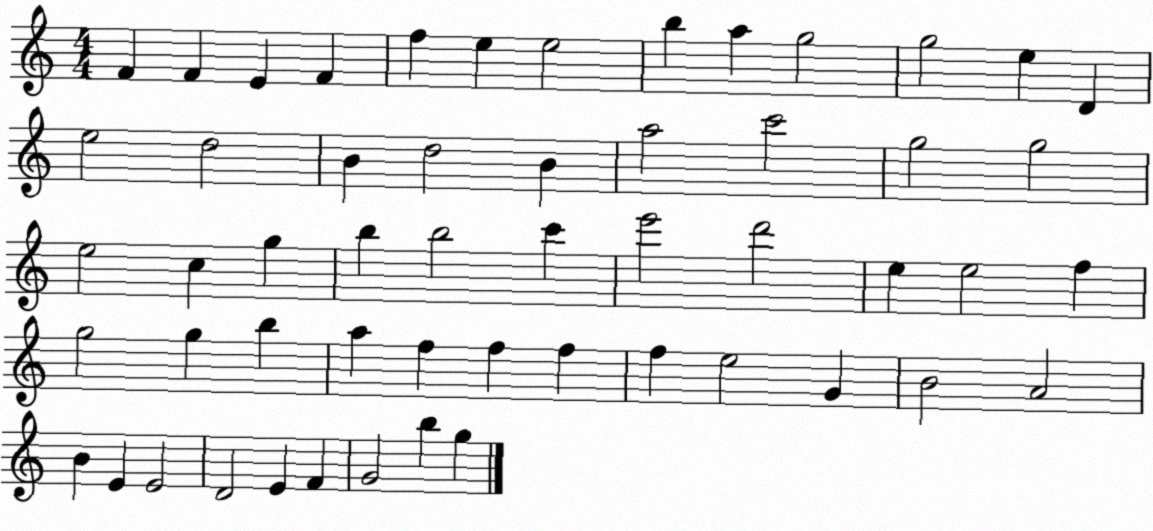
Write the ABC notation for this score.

X:1
T:
M:4/4
L:1/8
K:C
F2 F2 E2 F2 | f2 e2 e4 | b2 a2 g4 | g4 e2 D2 |
e4 d4 | B2 d4 B2 | a4 c'4 | g4 g4 |
e4 c2 g2 | b2 b4 c'2 | e'4 d'4 | e2 e4 f2 |
g4 g2 b2 | a2 f2 f2 f2 | f2 e4 G2 | B4 A4 |
B2 E2 E4 | D4 E2 F2 | G4 b2 g2 |]